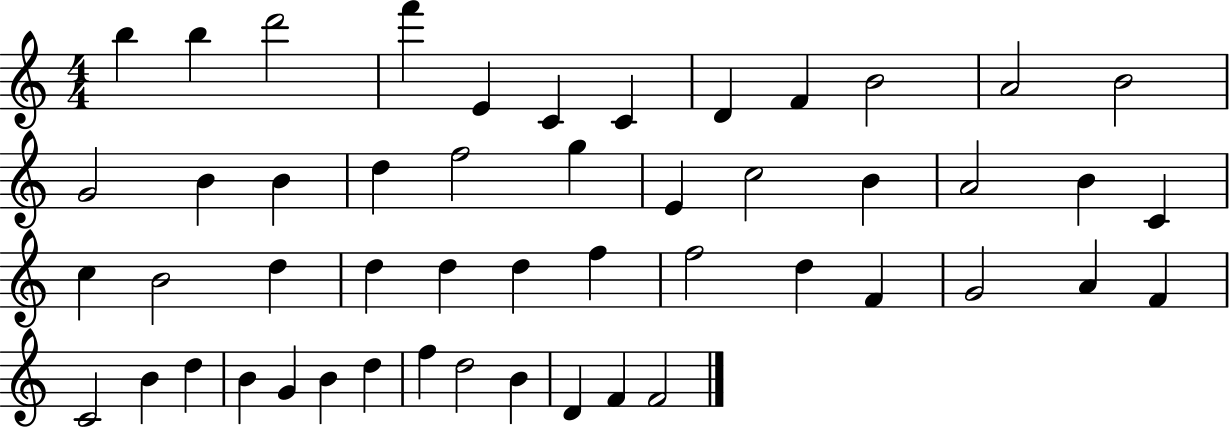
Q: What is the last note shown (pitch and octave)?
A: F4